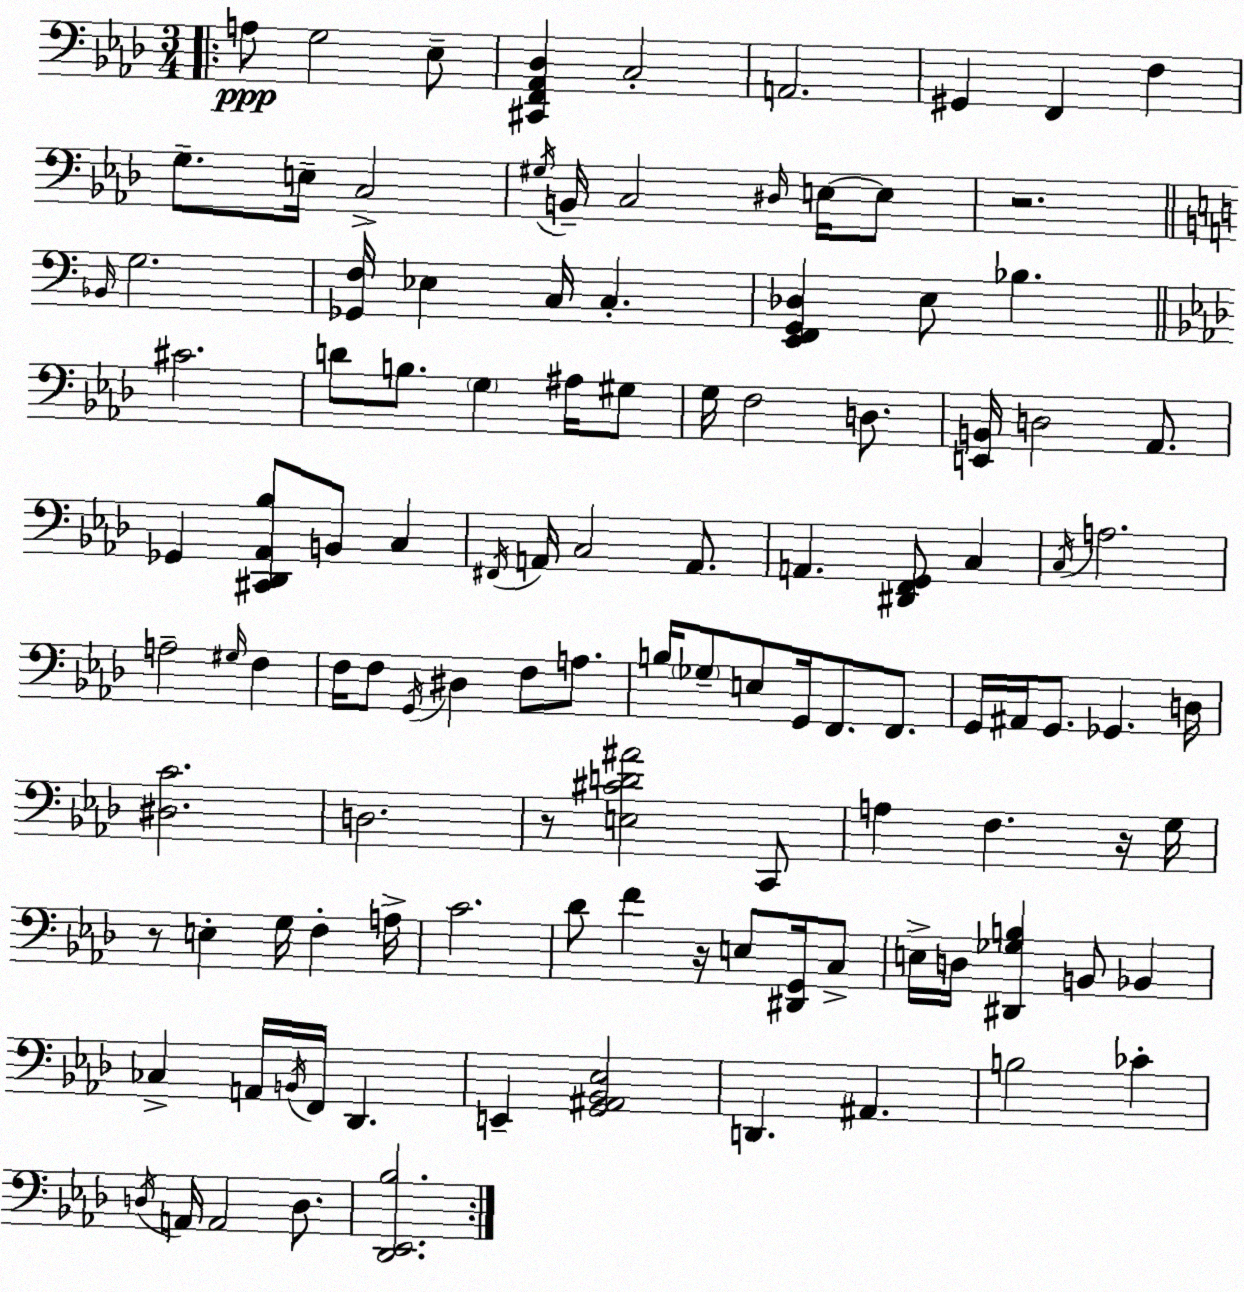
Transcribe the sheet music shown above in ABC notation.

X:1
T:
M:3/4
L:1/8
K:Fm clef=bass
|: !ppp!=A, G,4 !tenuto!E, | [^C,,F,,A,,D,]2 .=C,4 | =A,,6 | ^G,,2 F,,2 F,2 |
!tenuto!G,3/2 !tenuto!=E,/2 !accent!C,4 | {/^G,/2} !tenuto!=B,,/2 C,4 {^D,/2} =E,/2- =E, | z6 ||
K:C clef=bass
{_B,,/2} G,6 | [_G,,F,]/2 _E,2 C,/2 .C,3 | [E,,F,,G,,_D,]2 E, _B,3 ||
K:Ab clef=bass
^C6 | =D =B,3/2 G,2 ^A,/2 ^G, | G,/2 F,4 =D,3/2 | [=E,,=B,,]/2 =D,4 A,,3/2 |
_G,,2 [^C,,D,,A,,B,] =B,, =C,2 | {/^F,,/2} =A,,/2 C,4 =A,,3/2 | =A,,3 [^D,,F,,G,,] C,2 | {/C,/2} =A,6 |
!tenuto!=A,4 {^G,/2} F,2 | F,/2 F, {/G,,/2} ^D,2 F, =A,3/2 | =B,/2 !tenuto!_G, =E, =G,,/2 F,,3/2 F,,3/2 | G,,/2 ^A,,/2 G,,3/2 _G,,3 =D,/2 |
[^D,C]6 | =D,6 | z [=E,^C=D^A]4 =C,, | =A,2 F,3 z/2 G,/2 |
z .=E,2 G,/2 .F,2 !accent!=A,/2 | C6 | D F2 z/2 =E, [^D,,G,,]/2 !accent!C, | !accent!=E,/2 =D,/2 [^D,,_G,=B,]2 =B,, _B,,2 |
!accent!_C,2 =A,,/2 {/=B,,/2} F,,/2 D,,3 | !tenuto!=E,,2 [G,,^A,,B,,_E,]4 | =D,,3 ^A,,3 | =B,4 ._C2 |
{/=D,/2} =A,,/2 =A,,4 =D,3/2 | [D,,E,,B,]6 :|